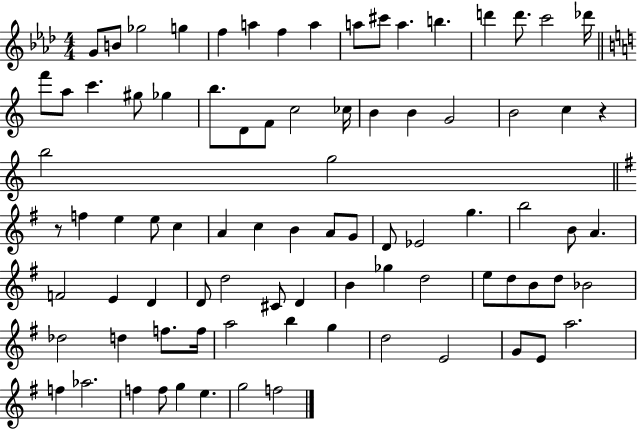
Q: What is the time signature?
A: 4/4